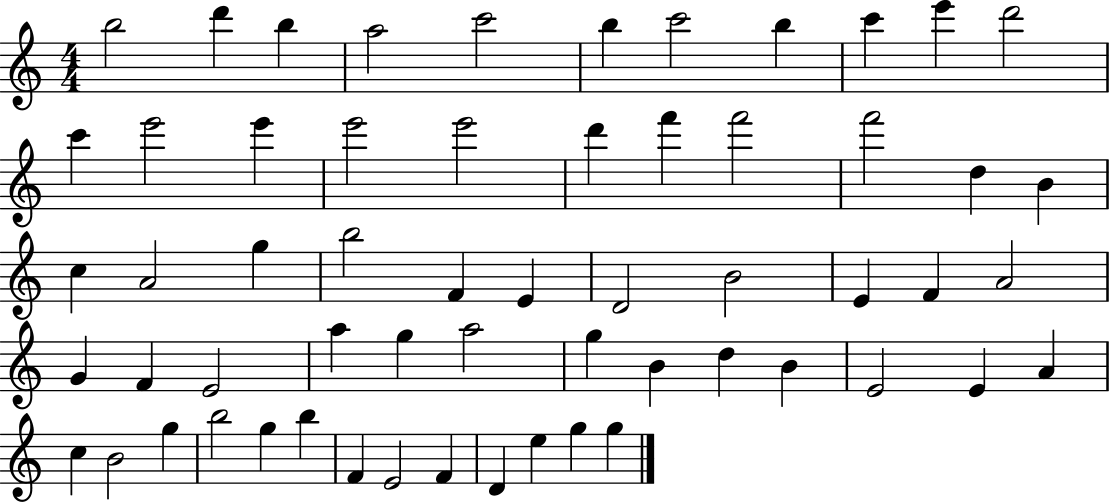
B5/h D6/q B5/q A5/h C6/h B5/q C6/h B5/q C6/q E6/q D6/h C6/q E6/h E6/q E6/h E6/h D6/q F6/q F6/h F6/h D5/q B4/q C5/q A4/h G5/q B5/h F4/q E4/q D4/h B4/h E4/q F4/q A4/h G4/q F4/q E4/h A5/q G5/q A5/h G5/q B4/q D5/q B4/q E4/h E4/q A4/q C5/q B4/h G5/q B5/h G5/q B5/q F4/q E4/h F4/q D4/q E5/q G5/q G5/q